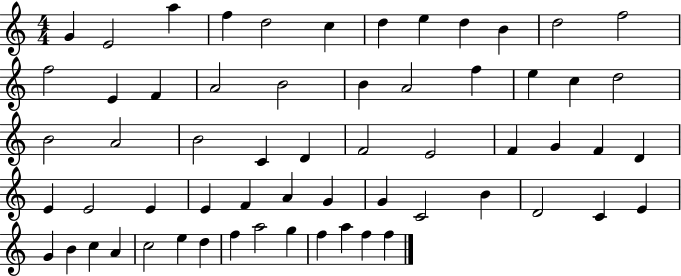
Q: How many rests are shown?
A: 0